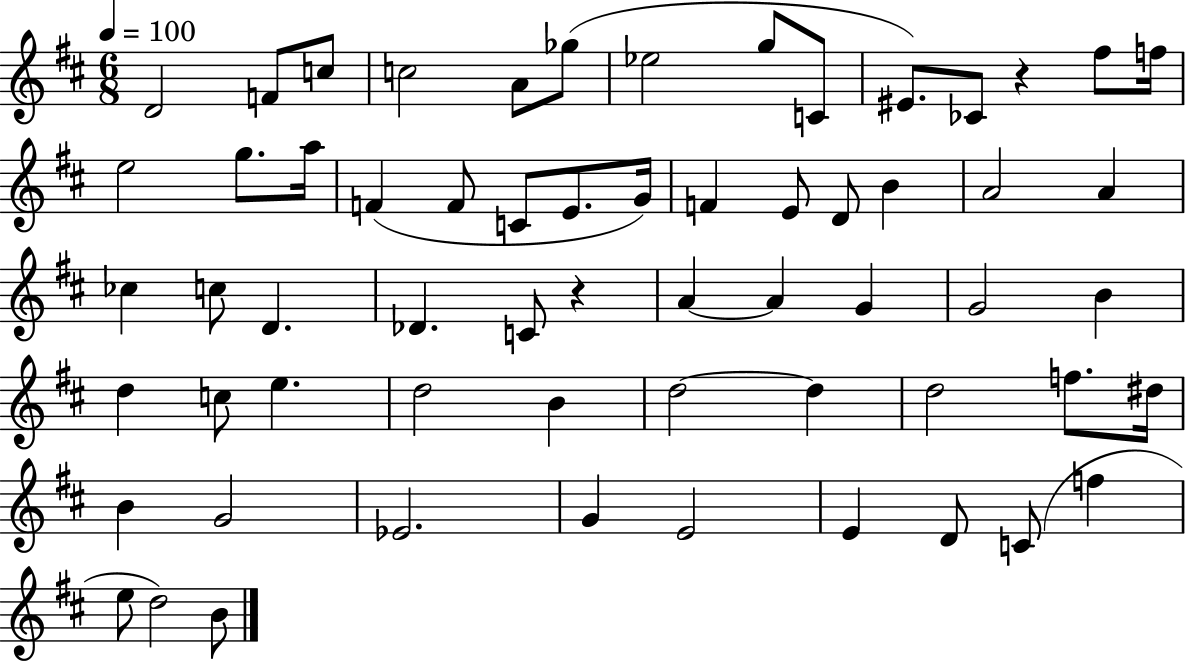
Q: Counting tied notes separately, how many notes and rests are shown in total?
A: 61